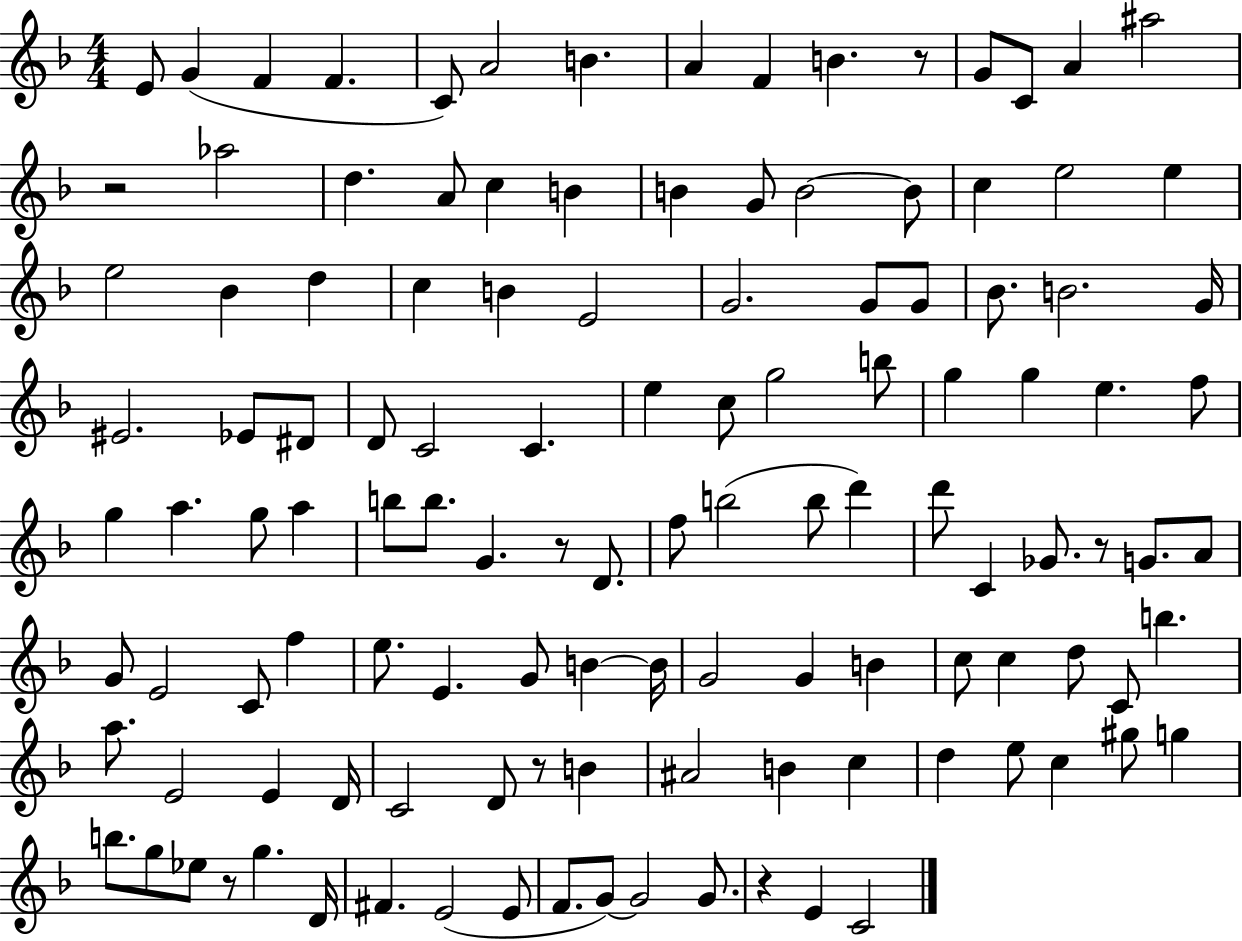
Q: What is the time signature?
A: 4/4